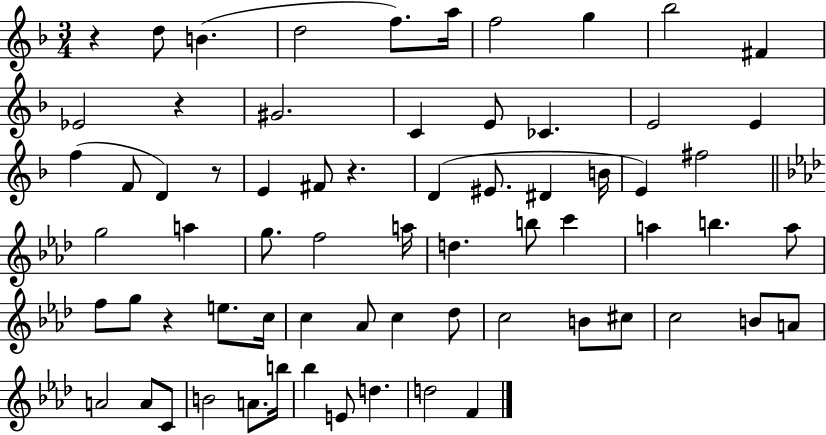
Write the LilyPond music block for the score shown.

{
  \clef treble
  \numericTimeSignature
  \time 3/4
  \key f \major
  r4 d''8 b'4.( | d''2 f''8.) a''16 | f''2 g''4 | bes''2 fis'4 | \break ees'2 r4 | gis'2. | c'4 e'8 ces'4. | e'2 e'4 | \break f''4( f'8 d'4) r8 | e'4 fis'8 r4. | d'4( eis'8. dis'4 b'16 | e'4) fis''2 | \break \bar "||" \break \key f \minor g''2 a''4 | g''8. f''2 a''16 | d''4. b''8 c'''4 | a''4 b''4. a''8 | \break f''8 g''8 r4 e''8. c''16 | c''4 aes'8 c''4 des''8 | c''2 b'8 cis''8 | c''2 b'8 a'8 | \break a'2 a'8 c'8 | b'2 a'8. b''16 | bes''4 e'8 d''4. | d''2 f'4 | \break \bar "|."
}